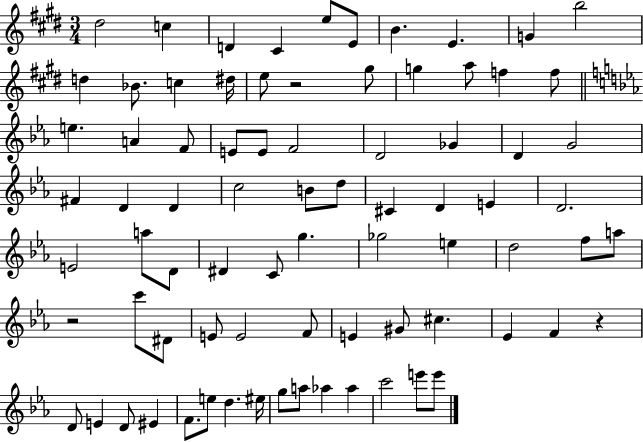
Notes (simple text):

D#5/h C5/q D4/q C#4/q E5/e E4/e B4/q. E4/q. G4/q B5/h D5/q Bb4/e. C5/q D#5/s E5/e R/h G#5/e G5/q A5/e F5/q F5/e E5/q. A4/q F4/e E4/e E4/e F4/h D4/h Gb4/q D4/q G4/h F#4/q D4/q D4/q C5/h B4/e D5/e C#4/q D4/q E4/q D4/h. E4/h A5/e D4/e D#4/q C4/e G5/q. Gb5/h E5/q D5/h F5/e A5/e R/h C6/e D#4/e E4/e E4/h F4/e E4/q G#4/e C#5/q. Eb4/q F4/q R/q D4/e E4/q D4/e E#4/q F4/e. E5/e D5/q. E#5/s G5/e A5/e Ab5/q Ab5/q C6/h E6/e E6/e